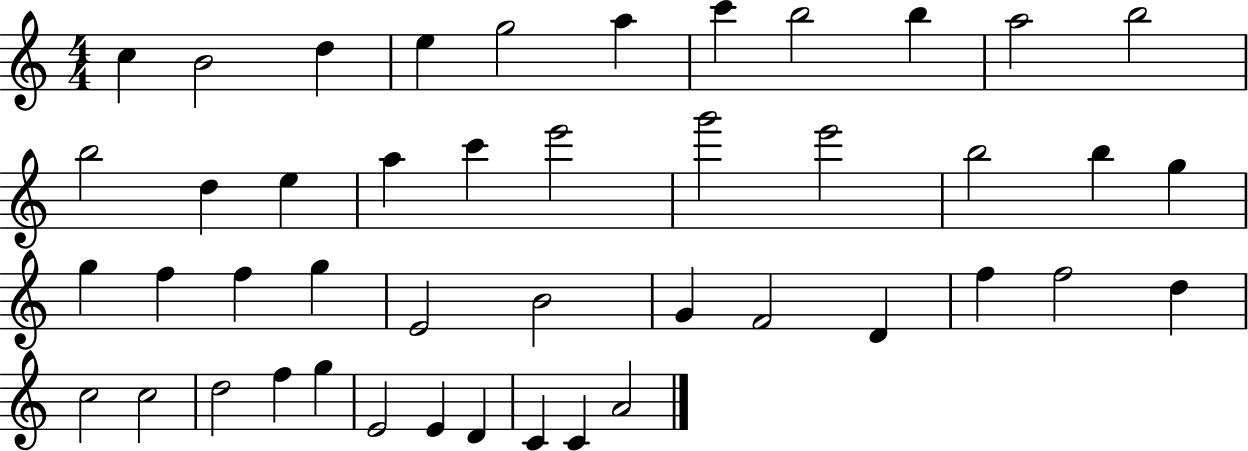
X:1
T:
M:4/4
L:1/8
K:C
c2 B4 d2 | e2 g4 a2 | c'2 b4 b2 | a4 b4 |
b4 d2 e2 | a2 c'2 e'4 | g'4 e'4 | b4 b2 g2 |
g2 f2 f2 g2 | E4 B4 | G2 F4 D2 | f2 f4 d2 |
c4 c4 | d4 f2 g2 | E4 E2 D2 | C2 C2 A4 |]